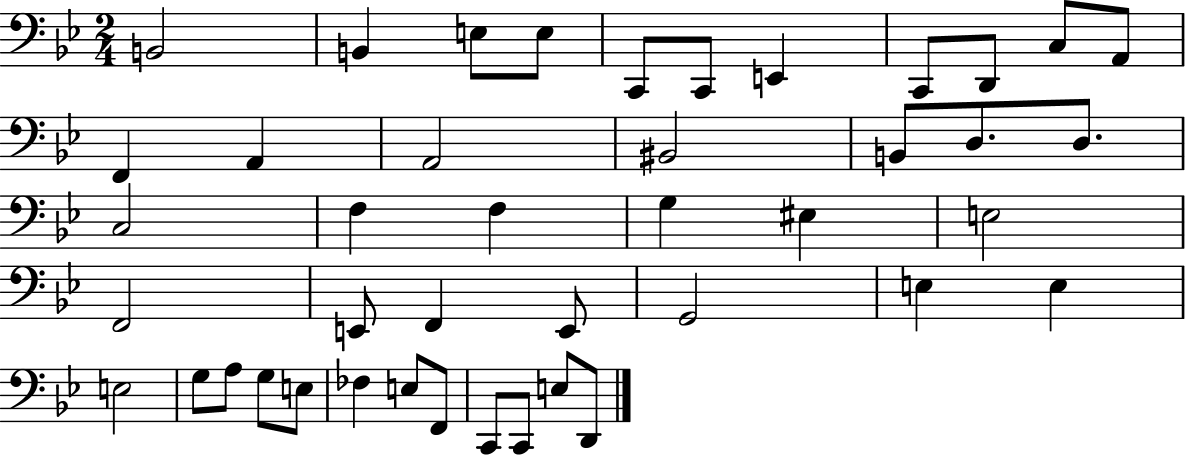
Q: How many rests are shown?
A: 0